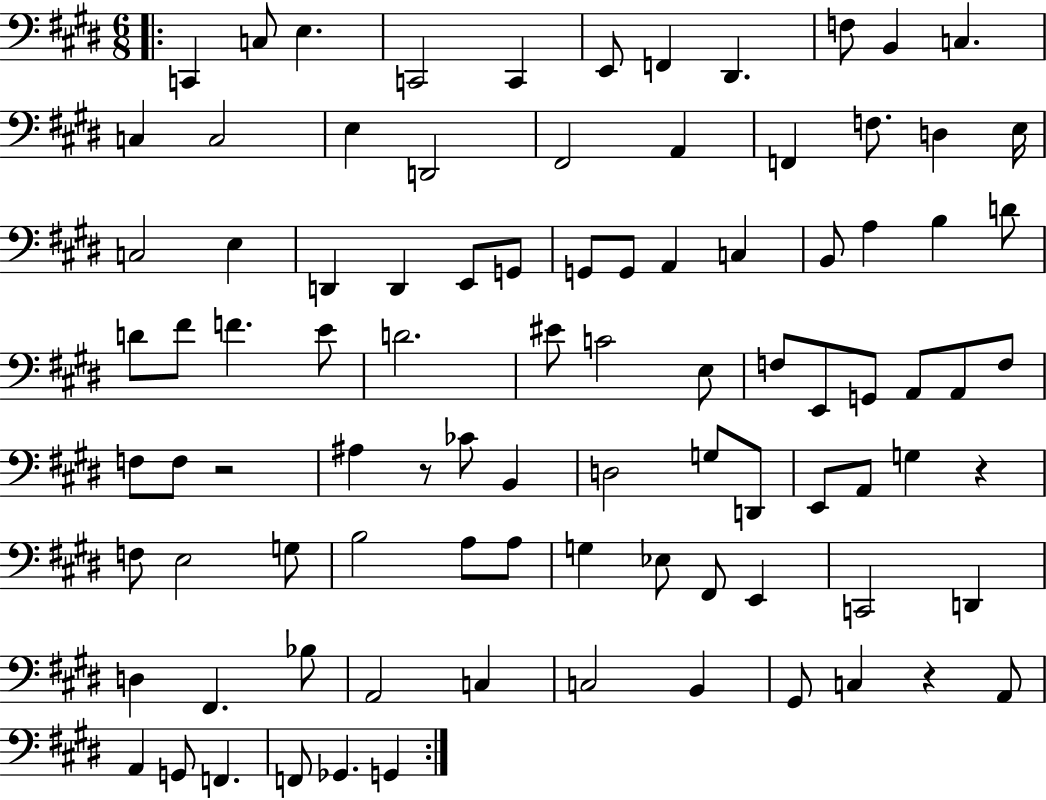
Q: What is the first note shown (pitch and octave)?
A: C2